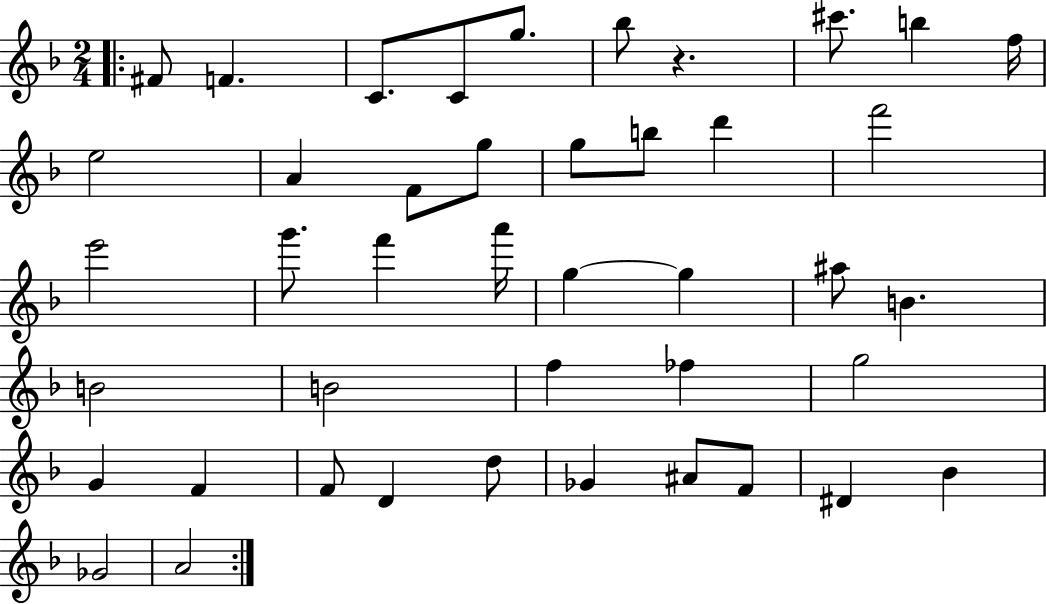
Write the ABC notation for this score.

X:1
T:
M:2/4
L:1/8
K:F
|: ^F =F3 | C3/2 C g3/2 | b z3 | ^c'3/2 =b2 f/2 |
e4 | A2 F g | g =b d'2 | f'4 |
e'4 | g'3/2 f'2 a'/2 | g2- g2 | ^a =B3 |
=B4 | =B4 | f2 _f2 | g4 |
G2 F2 | F D2 d | _G2 ^A F | ^D2 B2 |
_G4 | A4 :|